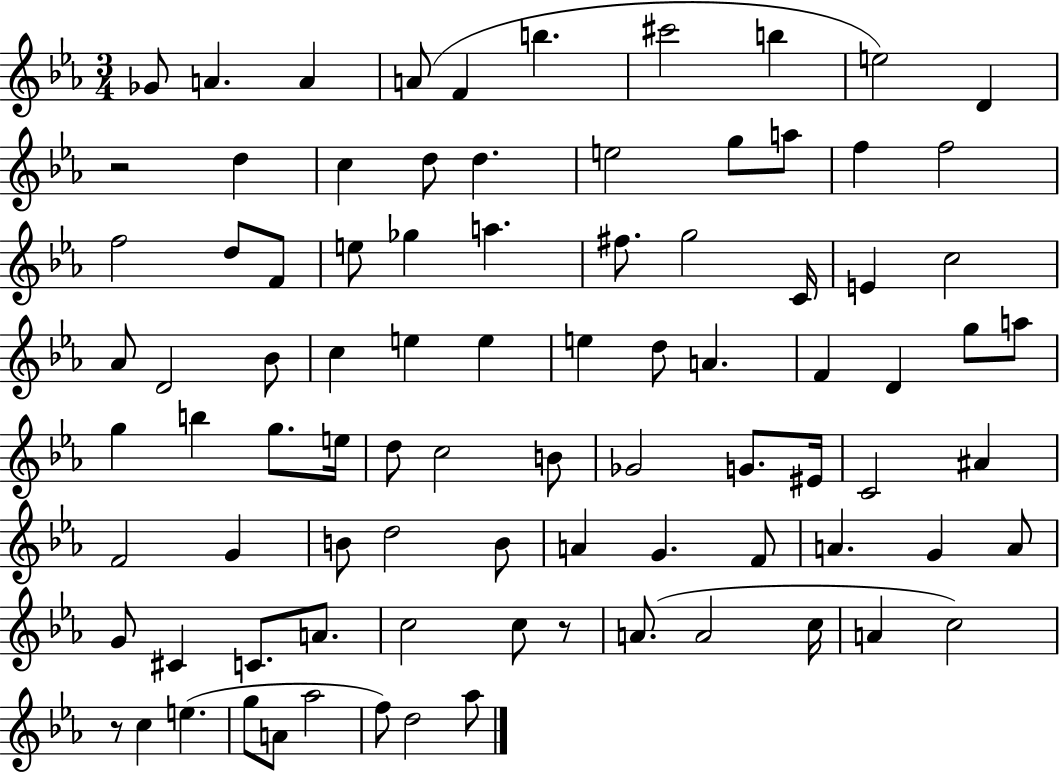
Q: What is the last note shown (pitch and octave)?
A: Ab5